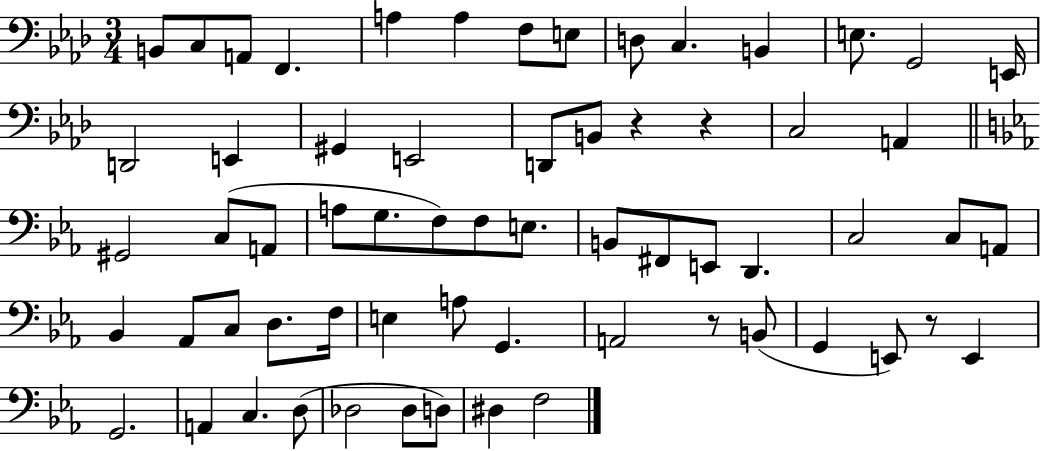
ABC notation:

X:1
T:
M:3/4
L:1/8
K:Ab clef=bass
=B,, C, =A,, F,,3 | =A,2 =A,2 F, =E, | =D, C,3 =B,,2 | =E,3/2 G,,4 =E,,/2 |
=D,,4 =E,,2 | ^G,,2 =E,,4 | =D,, =B,, z2 z2 | C,4 =A,,2 ||
K:Eb clef=bass
^G,,4 (C, =A,, | =A, G,3/2 F,) F, =E,3/2 | =B,, ^F,, =E,, D,,3 | C,4 C, =A,, |
B,,2 A,, C, D,3/2 F,/2 | =E,2 =A, G,,3 | =A,,4 z (=B,, | G,,2 =E,,) z =E,,2 |
G,,6 | =A,,2 C,3 (D, | _D,4 _D, =D,) | ^D,2 F,4 |]